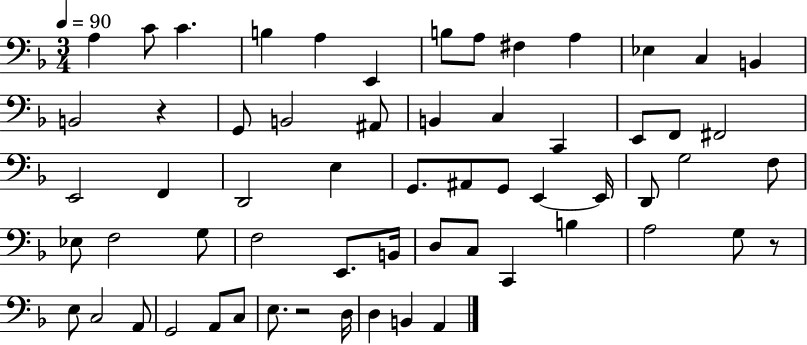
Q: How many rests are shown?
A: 3